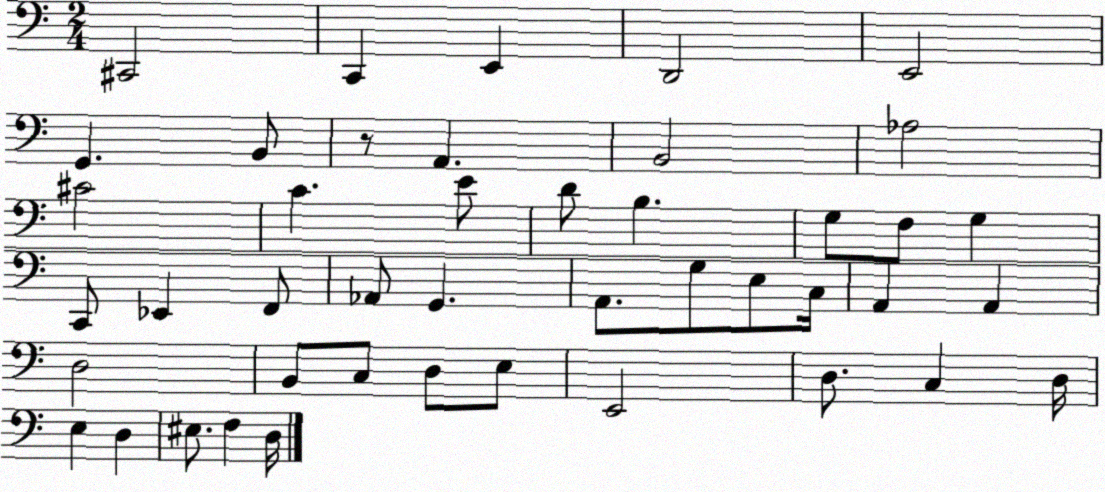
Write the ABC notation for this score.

X:1
T:
M:2/4
L:1/8
K:C clef=bass
^C,,4 | C,,2 E,,2 | D,,4 | E,,4 |
G,,3 B,, | z A,,3 | B,,4 | _A,4 |
^C4 | C3 E | D B,3 | G, F, G,2 |
C,, _E,,2 F,, | _A,, G,,3 | A,,3/2 G, E, C,/2 | A,,2 A,,2 |
D,4 | B,, C, D, E, | E,,4 | D,3/2 C,2 D,/2 |
E,2 D,2 | ^E,3/2 F,2 D,/2 |]